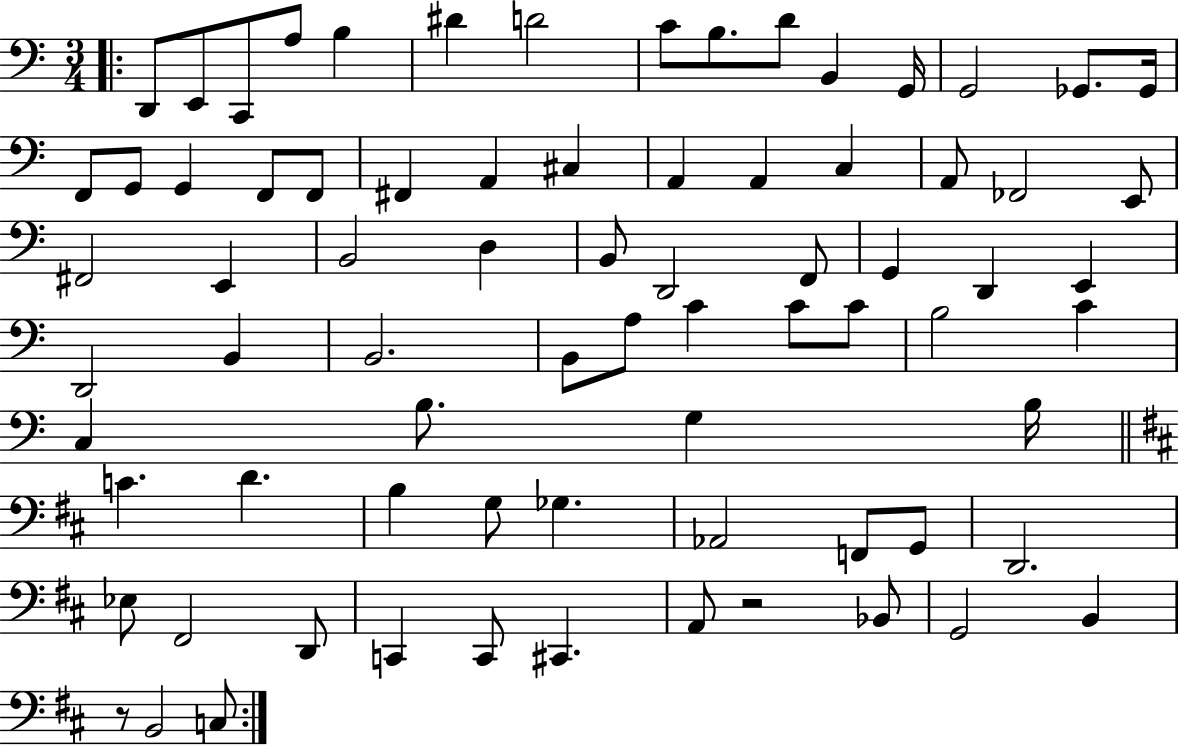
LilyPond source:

{
  \clef bass
  \numericTimeSignature
  \time 3/4
  \key c \major
  \repeat volta 2 { \bar ".|:" d,8 e,8 c,8 a8 b4 | dis'4 d'2 | c'8 b8. d'8 b,4 g,16 | g,2 ges,8. ges,16 | \break f,8 g,8 g,4 f,8 f,8 | fis,4 a,4 cis4 | a,4 a,4 c4 | a,8 fes,2 e,8 | \break fis,2 e,4 | b,2 d4 | b,8 d,2 f,8 | g,4 d,4 e,4 | \break d,2 b,4 | b,2. | b,8 a8 c'4 c'8 c'8 | b2 c'4 | \break c4 b8. g4 b16 | \bar "||" \break \key d \major c'4. d'4. | b4 g8 ges4. | aes,2 f,8 g,8 | d,2. | \break ees8 fis,2 d,8 | c,4 c,8 cis,4. | a,8 r2 bes,8 | g,2 b,4 | \break r8 b,2 c8 | }
}